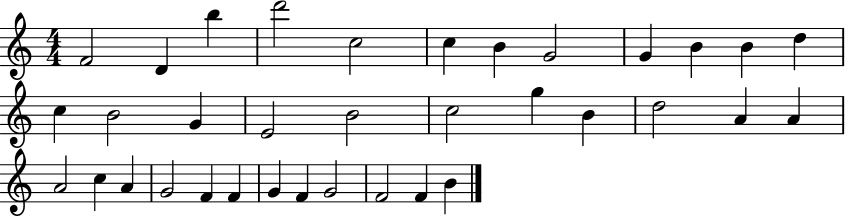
F4/h D4/q B5/q D6/h C5/h C5/q B4/q G4/h G4/q B4/q B4/q D5/q C5/q B4/h G4/q E4/h B4/h C5/h G5/q B4/q D5/h A4/q A4/q A4/h C5/q A4/q G4/h F4/q F4/q G4/q F4/q G4/h F4/h F4/q B4/q